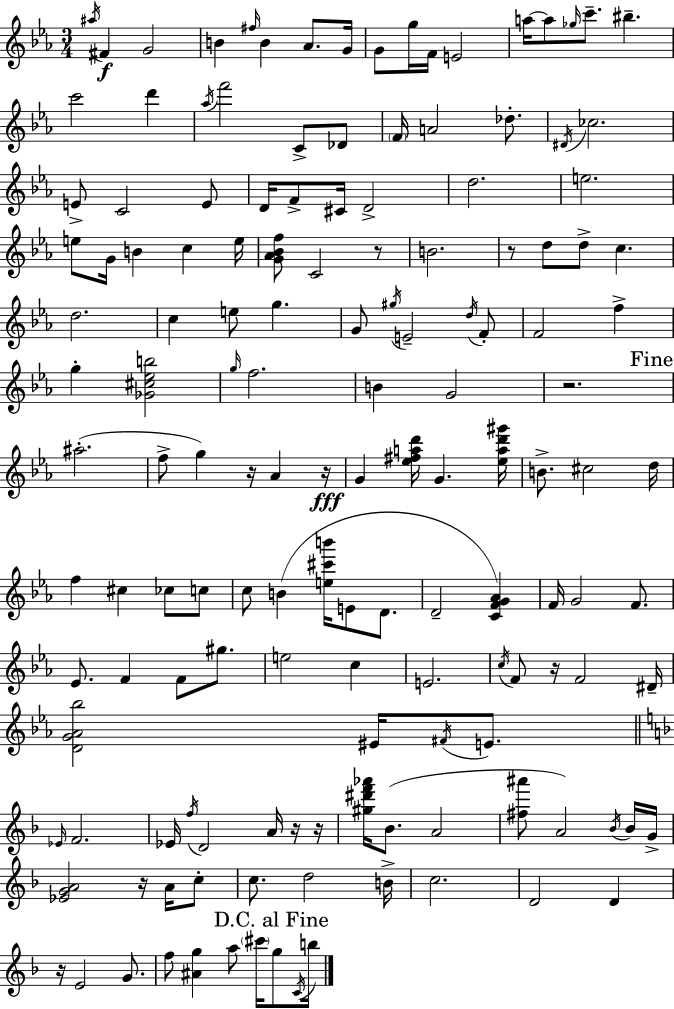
{
  \clef treble
  \numericTimeSignature
  \time 3/4
  \key ees \major
  \acciaccatura { ais''16 }\f fis'4 g'2 | b'4 \grace { fis''16 } b'4 aes'8. g'16 | g'8 g''16 f'16 e'2 | a''16~ a''8 \grace { ges''16 } c'''8.-- bis''4.-- | \break c'''2 d'''4 | \acciaccatura { aes''16 } f'''2 c'8-> des'8 | \parenthesize f'16 a'2 des''8.-. | \acciaccatura { dis'16 } ces''2. | \break e'8-> c'2 e'8 | d'16 f'8-> cis'16 d'2-> | d''2. | e''2. | \break e''8 g'16 b'4 c''4 e''16 | <g' aes' bes' f''>8 c'2 r8 | b'2. | r8 d''8 d''8-> c''4. | \break d''2. | c''4 e''8 g''4. | g'8 \acciaccatura { gis''16 } e'2-- \acciaccatura { d''16 } f'8-. | f'2 f''4-> | \break g''4-. <ges' cis'' ees'' b''>2 | \grace { g''16 } f''2. | b'4 g'2 | r2. | \break \once \override Score.RehearsalMark.break-visibility = #begin-of-line-invisible \once \override Score.RehearsalMark.self-alignment-X = #RIGHT \mark "Fine" ais''2.-.( | f''8-> g''4) r16 aes'4 r16\fff | g'4 <ees'' fis'' a'' d'''>16 g'4. <ees'' a'' d''' gis'''>16 | b'8.-> cis''2 d''16 | \break f''4 cis''4 ces''8 c''8 | c''8 b'4( <e'' cis''' b'''>16 e'8 d'8. | d'2-- <c' f' g' aes'>4) | f'16 g'2 f'8. | \break ees'8. f'4 f'8 gis''8. | e''2 c''4 | e'2. | \acciaccatura { c''16 } f'8 r16 f'2 dis'16-- | \break <d' g' aes' bes''>2 eis'16 \acciaccatura { fis'16 } e'8. | \bar "||" \break \key d \minor \grace { ees'16 } f'2. | ees'16 \acciaccatura { f''16 } d'2 a'16 r16 r16 | <gis'' dis''' f''' aes'''>16 bes'8.( a'2 | <fis'' ais'''>8 a'2) \acciaccatura { bes'16 } bes'16 g'16-> | \break <ees' g' a'>2 r16 a'16 c''8-. | c''8. d''2 b'16-> | c''2. | d'2 d'4 | \break r16 e'2 g'8. | f''8 <ais' g''>4 a''8 \parenthesize cis'''16 g''8 \acciaccatura { c'16 } b''16 | \once \override Score.RehearsalMark.break-visibility = #begin-of-line-invisible \once \override Score.RehearsalMark.self-alignment-X = #RIGHT \mark "D.C. al Fine" \bar "|."
}